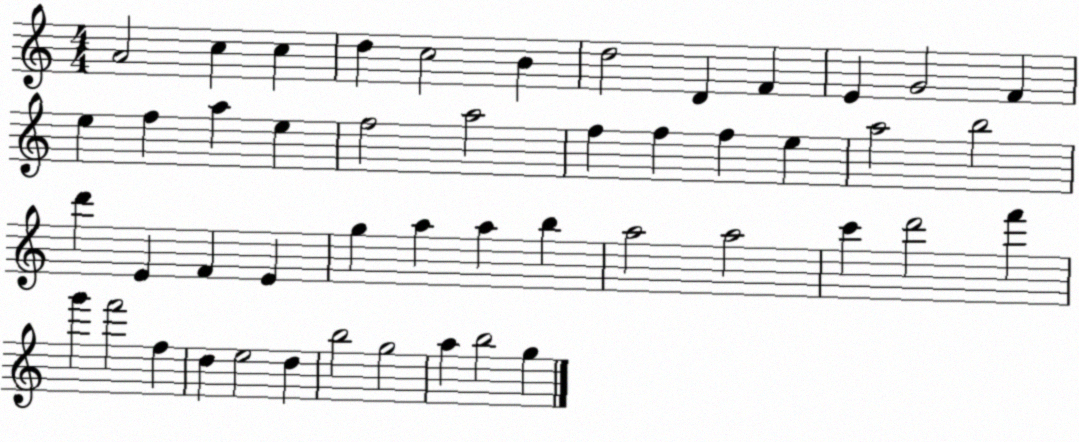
X:1
T:
M:4/4
L:1/8
K:C
A4 c2 c2 | d2 c4 B2 | d4 D2 F2 | E2 G4 F2 |
e2 f2 a2 e2 | f4 a4 | f2 f2 f2 e2 | a4 b4 |
d'2 E2 F2 E2 | g2 a2 a2 b2 | a4 a4 | c'2 d'4 f'2 |
g'2 f'4 f2 | d2 e4 d2 | b4 g4 | a2 b4 g2 |]